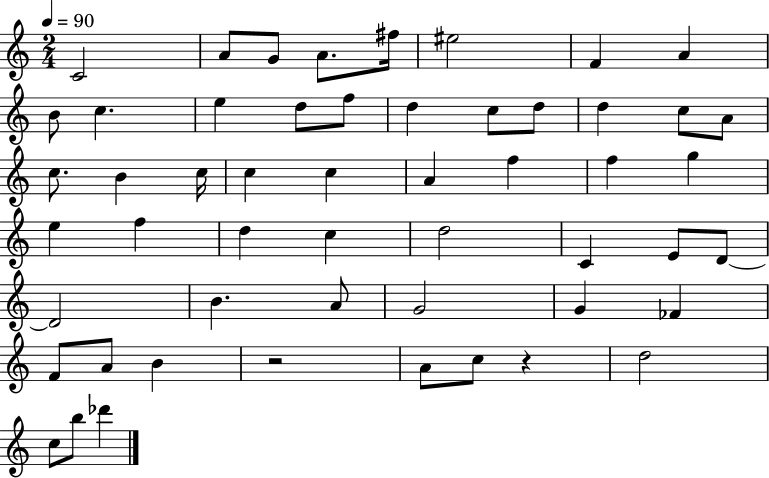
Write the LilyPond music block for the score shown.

{
  \clef treble
  \numericTimeSignature
  \time 2/4
  \key c \major
  \tempo 4 = 90
  c'2 | a'8 g'8 a'8. fis''16 | eis''2 | f'4 a'4 | \break b'8 c''4. | e''4 d''8 f''8 | d''4 c''8 d''8 | d''4 c''8 a'8 | \break c''8. b'4 c''16 | c''4 c''4 | a'4 f''4 | f''4 g''4 | \break e''4 f''4 | d''4 c''4 | d''2 | c'4 e'8 d'8~ | \break d'2 | b'4. a'8 | g'2 | g'4 fes'4 | \break f'8 a'8 b'4 | r2 | a'8 c''8 r4 | d''2 | \break c''8 b''8 des'''4 | \bar "|."
}